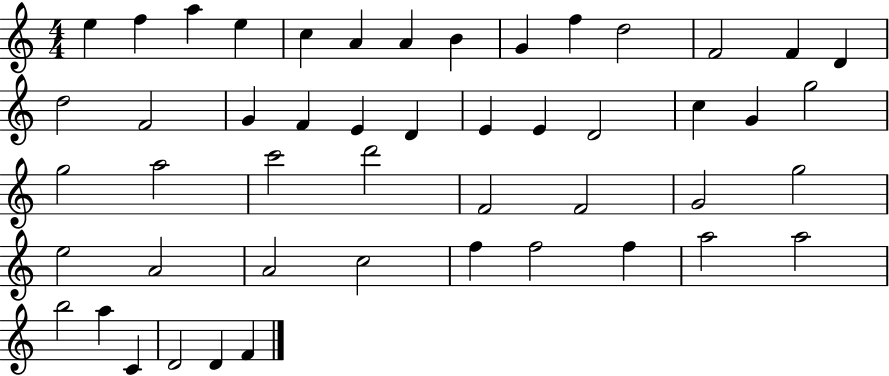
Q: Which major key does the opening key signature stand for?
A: C major